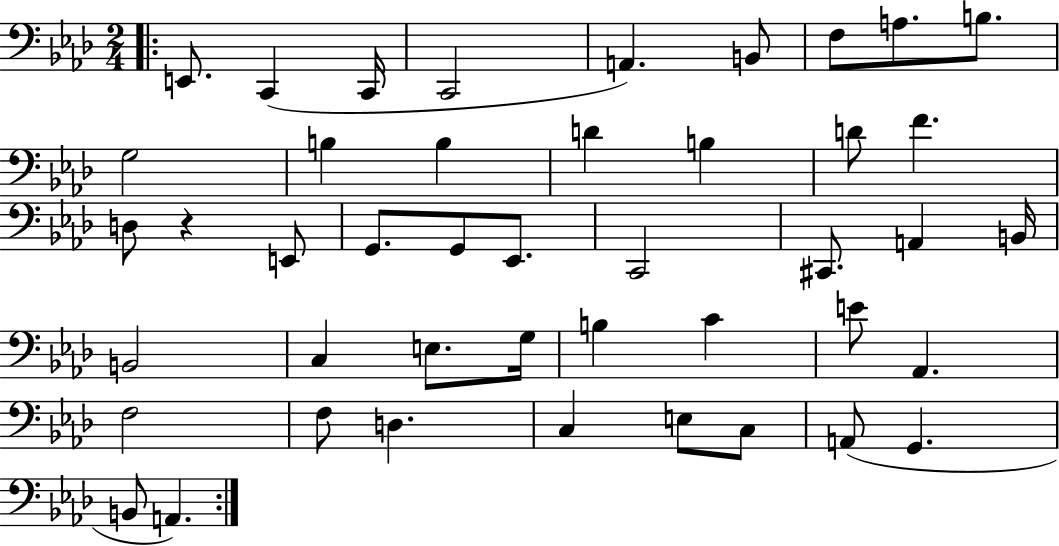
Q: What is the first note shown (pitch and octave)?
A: E2